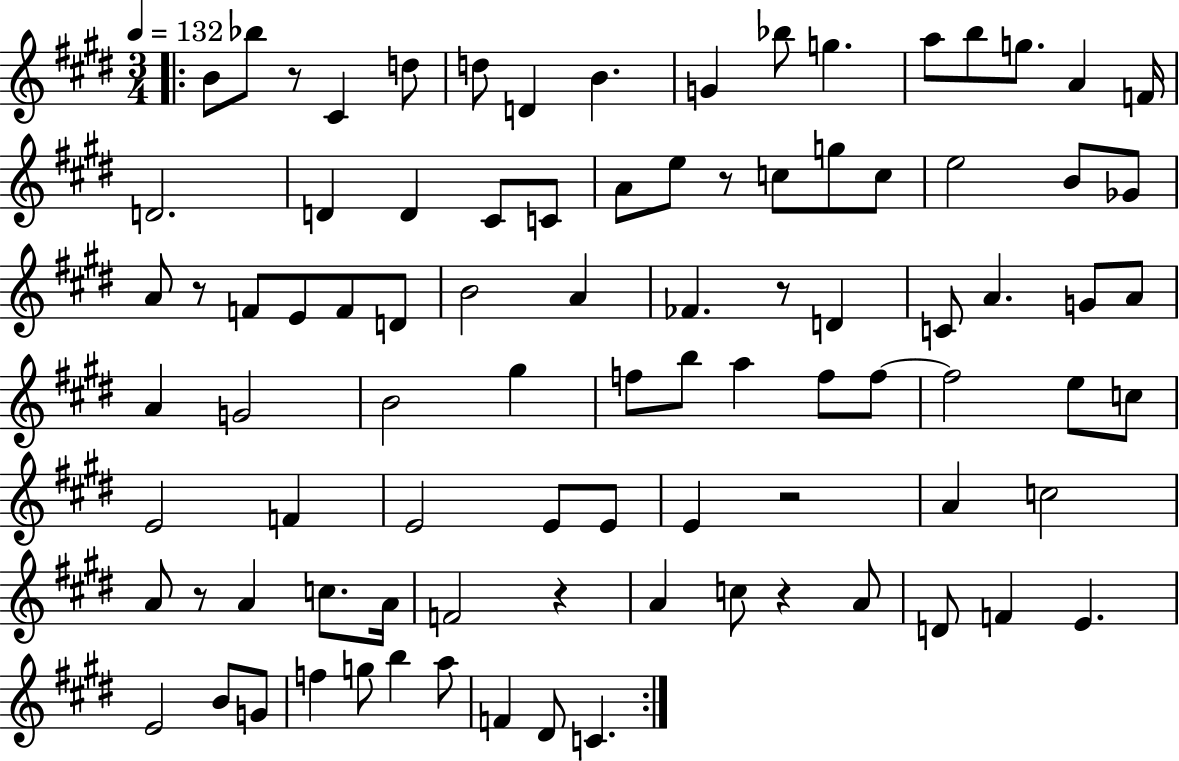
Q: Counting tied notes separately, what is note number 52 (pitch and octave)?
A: E5